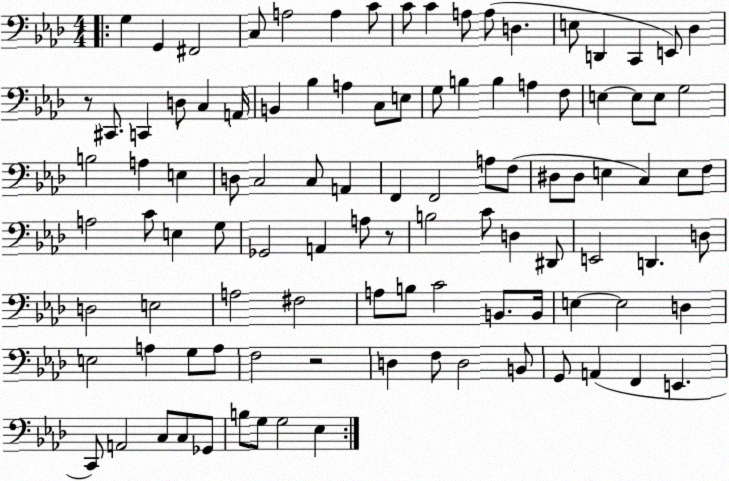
X:1
T:
M:4/4
L:1/8
K:Ab clef=bass
|: G,2 G,,2 ^F,,4 | C, =A,4 =A,2 C | C C2 =A, (=A, =D,3 | =E, =D,,2 C,,2 =E,,) _D,2 |
z ^C,,3/2 =C,,2 =D, =C,2 =A,,/2 | =B,,2 _B,2 =A,2 C, =E, | G, =B,2 =B,2 =A,2 F, | =E,2- =E, =E, G,4 |
=B,4 =A,2 =E,2 | =D, C,4 C, =A,,2 | F,,2 F,,4 =A, (F, | ^D, ^D, =E,2 C,2) =E, F, |
=A,4 C =E,2 G, | _G,,4 =A,,2 =A, z | =B,4 C =D,2 ^D,, | =E,,4 =D,,3 =D, |
=D,4 =E,4 | =A,4 ^F,4 | =A, =B, C4 =B,,3/2 =B,,/2 | =E,2- =E,4 =D,2 |
=E,4 =A,2 G, =A, | F,4 z4 | =D,2 F, =D,4 =B,, | G,, (=A,,2 F,,2 =E,,3 |
C,,) =A,,4 C, C, _G,, | =B, G, G,4 E,2 :|